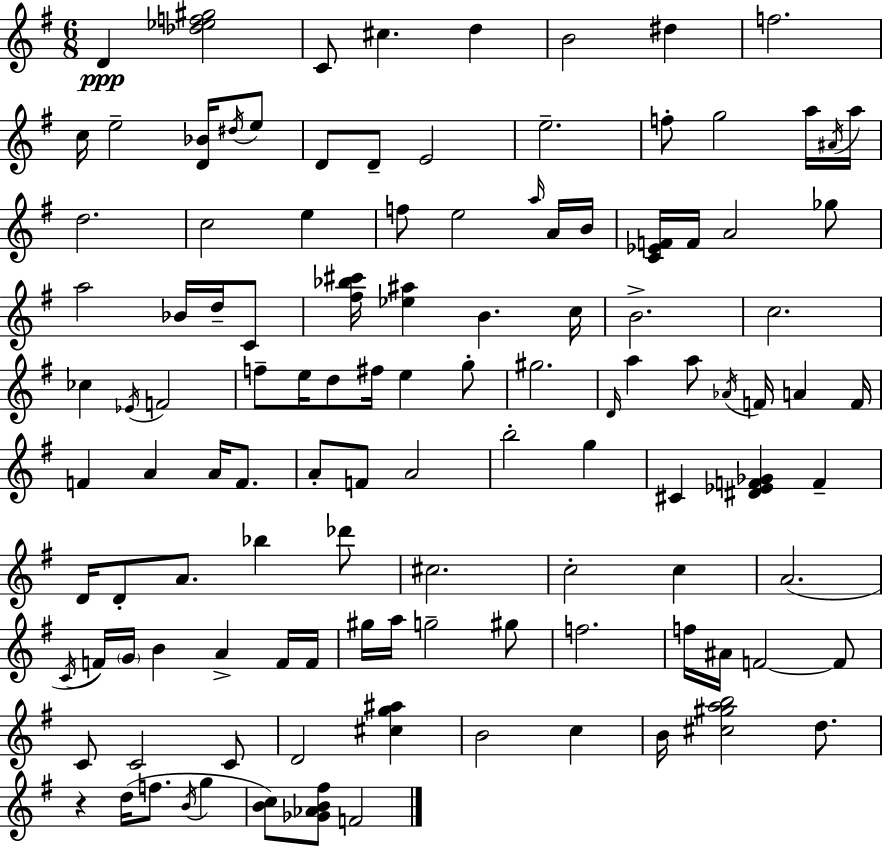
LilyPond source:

{
  \clef treble
  \numericTimeSignature
  \time 6/8
  \key e \minor
  d'4\ppp <des'' ees'' f'' gis''>2 | c'8 cis''4. d''4 | b'2 dis''4 | f''2. | \break c''16 e''2-- <d' bes'>16 \acciaccatura { dis''16 } e''8 | d'8 d'8-- e'2 | e''2.-- | f''8-. g''2 a''16 \acciaccatura { ais'16 } a''16 | \break d''2. | c''2 e''4 | f''8 e''2 \grace { a''16 } a'16 b'16 | <c' ees' f'>16 f'16 a'2 ges''8 | \break a''2 bes'16 d''16-- c'8 | <fis'' bes'' cis'''>16 <ees'' ais''>4 b'4. c''16 | b'2.-> | c''2. | \break ces''4 \acciaccatura { ees'16 } f'2 | f''8-- e''16 d''8 fis''16 e''4 g''8-. | gis''2. | \grace { d'16 } a''4 a''8 \acciaccatura { aes'16 } f'16 a'4 f'16 | \break f'4 a'4 a'16 f'8. | a'8-. f'8 a'2 | b''2-. g''4 | cis'4 <dis' ees' f' ges'>4 f'4-- | \break d'16 d'8-. a'8. bes''4 des'''8 | cis''2. | c''2-. c''4 | a'2.( | \break \acciaccatura { c'16 } f'16) \parenthesize g'16 b'4 a'4-> f'16 f'16 | gis''16 a''16 g''2-- gis''8 | f''2. | f''16 ais'16 f'2~ f'8 | \break c'8 c'2 c'8 | d'2 <cis'' g'' ais''>4 | b'2 c''4 | b'16 <cis'' gis'' a'' b''>2 d''8. | \break r4 d''16( f''8. \acciaccatura { b'16 } g''4 | <b' c''>8) <ges' aes' b' fis''>8 f'2 | \bar "|."
}